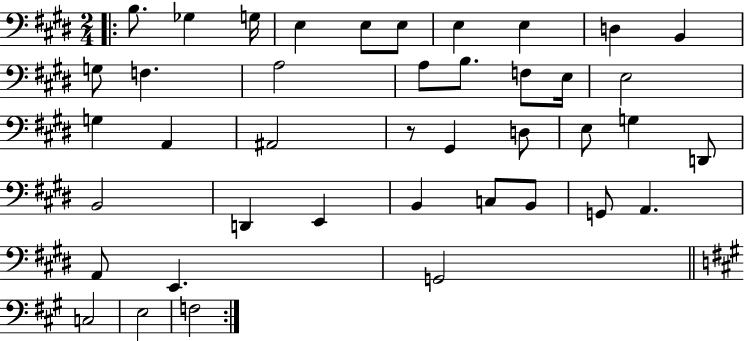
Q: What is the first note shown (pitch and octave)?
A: B3